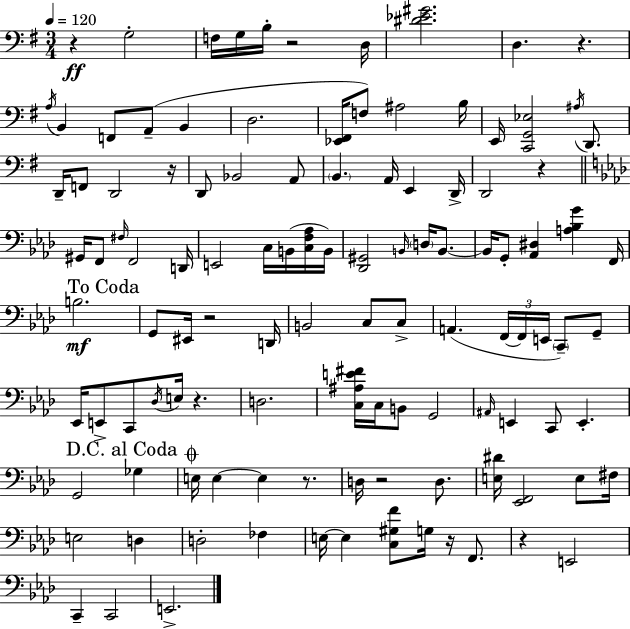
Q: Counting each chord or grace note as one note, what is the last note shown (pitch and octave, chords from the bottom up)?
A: E2